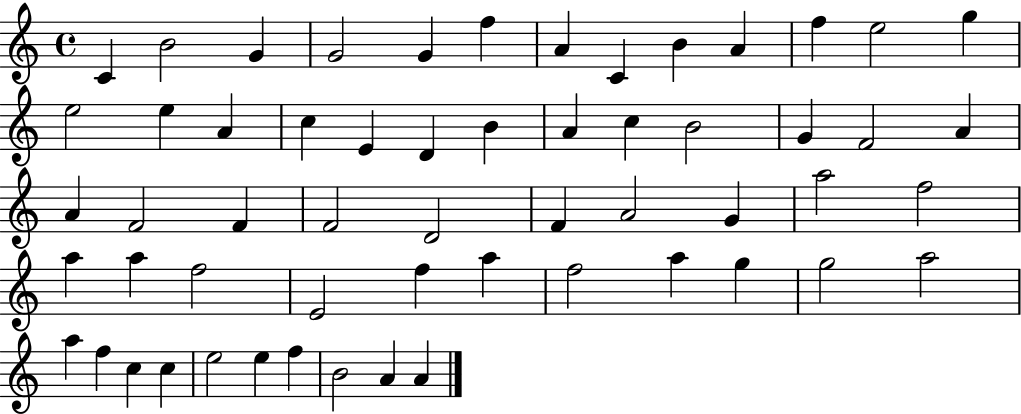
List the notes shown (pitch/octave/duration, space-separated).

C4/q B4/h G4/q G4/h G4/q F5/q A4/q C4/q B4/q A4/q F5/q E5/h G5/q E5/h E5/q A4/q C5/q E4/q D4/q B4/q A4/q C5/q B4/h G4/q F4/h A4/q A4/q F4/h F4/q F4/h D4/h F4/q A4/h G4/q A5/h F5/h A5/q A5/q F5/h E4/h F5/q A5/q F5/h A5/q G5/q G5/h A5/h A5/q F5/q C5/q C5/q E5/h E5/q F5/q B4/h A4/q A4/q